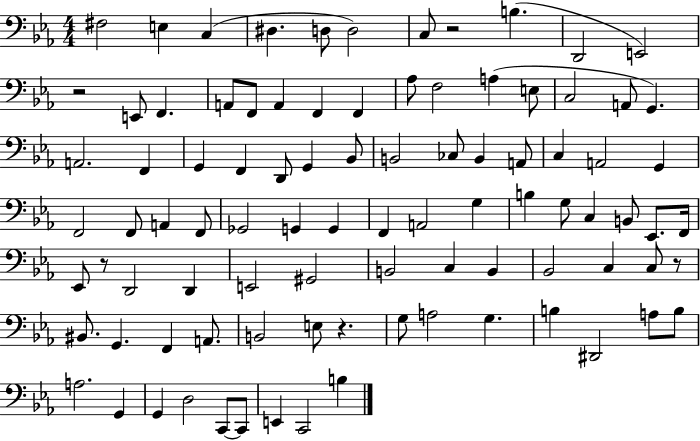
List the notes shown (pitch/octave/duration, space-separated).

F#3/h E3/q C3/q D#3/q. D3/e D3/h C3/e R/h B3/q. D2/h E2/h R/h E2/e F2/q. A2/e F2/e A2/q F2/q F2/q Ab3/e F3/h A3/q E3/e C3/h A2/e G2/q. A2/h. F2/q G2/q F2/q D2/e G2/q Bb2/e B2/h Cb3/e B2/q A2/e C3/q A2/h G2/q F2/h F2/e A2/q F2/e Gb2/h G2/q G2/q F2/q A2/h G3/q B3/q G3/e C3/q B2/e Eb2/e. F2/s Eb2/e R/e D2/h D2/q E2/h G#2/h B2/h C3/q B2/q Bb2/h C3/q C3/e R/e B#2/e. G2/q. F2/q A2/e. B2/h E3/e R/q. G3/e A3/h G3/q. B3/q D#2/h A3/e B3/e A3/h. G2/q G2/q D3/h C2/e C2/e E2/q C2/h B3/q